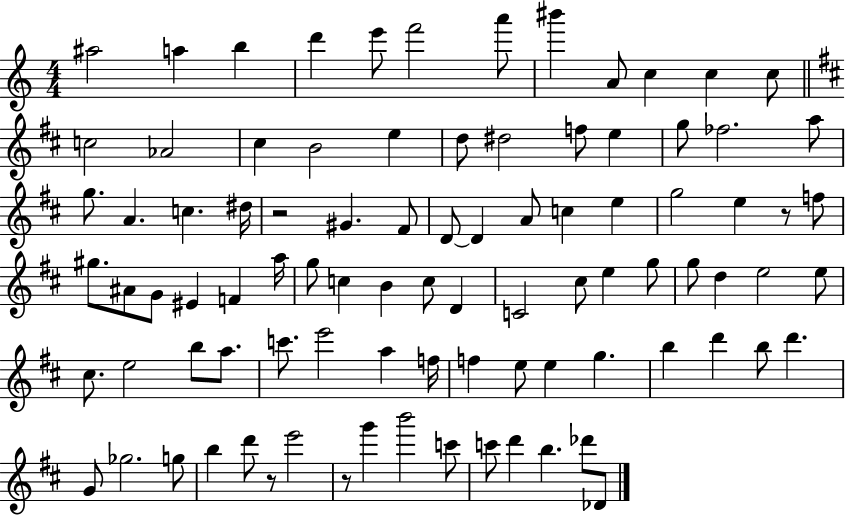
A#5/h A5/q B5/q D6/q E6/e F6/h A6/e B#6/q A4/e C5/q C5/q C5/e C5/h Ab4/h C#5/q B4/h E5/q D5/e D#5/h F5/e E5/q G5/e Fb5/h. A5/e G5/e. A4/q. C5/q. D#5/s R/h G#4/q. F#4/e D4/e D4/q A4/e C5/q E5/q G5/h E5/q R/e F5/e G#5/e. A#4/e G4/e E#4/q F4/q A5/s G5/e C5/q B4/q C5/e D4/q C4/h C#5/e E5/q G5/e G5/e D5/q E5/h E5/e C#5/e. E5/h B5/e A5/e. C6/e. E6/h A5/q F5/s F5/q E5/e E5/q G5/q. B5/q D6/q B5/e D6/q. G4/e Gb5/h. G5/e B5/q D6/e R/e E6/h R/e G6/q B6/h C6/e C6/e D6/q B5/q. Db6/e Db4/e